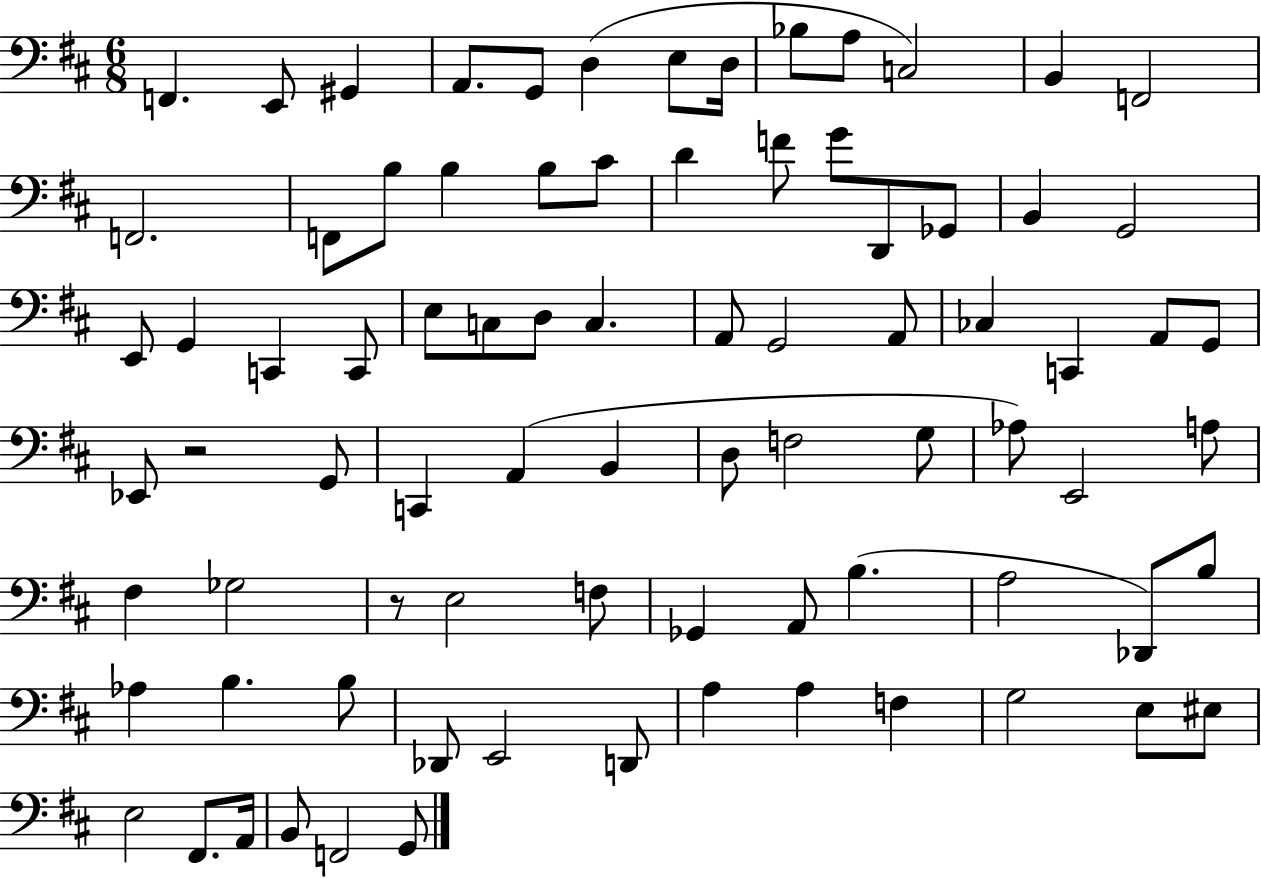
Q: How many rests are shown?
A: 2